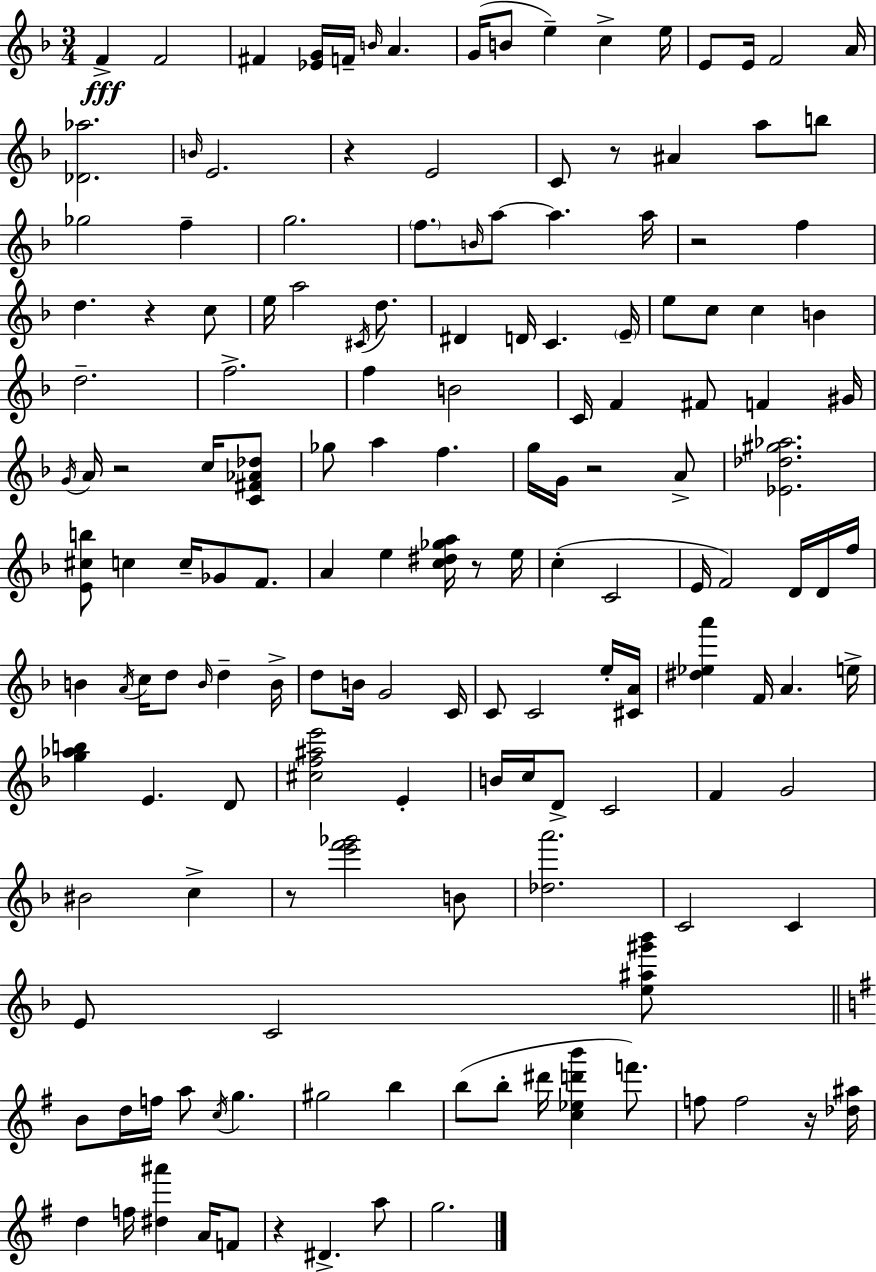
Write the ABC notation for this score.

X:1
T:
M:3/4
L:1/8
K:F
!fff!!accent!F2 F4 | ^F2 [_EG]/2 !tenuto!=F/2 {=B/2} A3 | (G/2 =B !tenuto!e2) !accent!c2 e/2 | E E/2 F4 A/2 |
[_D_a]6 | {=B/2} E6 | z2 E4 | C z ^A2 =a =b |
_g4 !tenuto!f2 | g6 | f3/2 {=B/2} a- a3 a/2 | z4 f2 |
d3 z2 c | e/2 a4 {/^C/2} d3/2 | ^D2 =D/2 C3 !tenuto!E/2 | e c c2 =B2 |
!tenuto!d6 | !accent!f6 | f2 =B4 | C/2 F2 ^F =F2 ^G/2 |
{/G/2} A/2 z4 c/2 [C^F_A_d] | _g a2 f3 | g/2 G/2 z4 !accent!A | [_E_d^g_a]6 |
[E^c=b] =c2 !tenuto!=c/2 _G F3/2 | A2 e2 [c^d_ga]/2 z e/2 | (.c2 C4 | E/2 F4) D/2 D/2 f/2 |
=B2 {/A/2} c/2 d {=B/2} !tenuto!d2 !accent!=B/2 | d =B/2 G4 C/2 | C C4 .e/2 [^CA]/2 | [^d_ea']2 F/2 A3 !accent!=e/2 |
[g_a=b]2 E3 D | [^cf^ae']4 .E2 | =B/2 c/2 !accent!D C4 | F2 G4 |
^B4 !accent!c2 | z [e'f'_g']4 =B | [_da']6 | C4 C2 |
E C4 [e^a^g'b'] ||
K:G
B d/2 =f/2 a {/c/2} g3 | ^g4 b2 | (b .b ^d'/2 [c_e=d'b']2 =f'3/2) | =f =f4 z/2 [_d^a]/2 |
d2 =f/2 [^d^a']2 =A/2 =F | z2 !accent!^D3 a | g6 |]